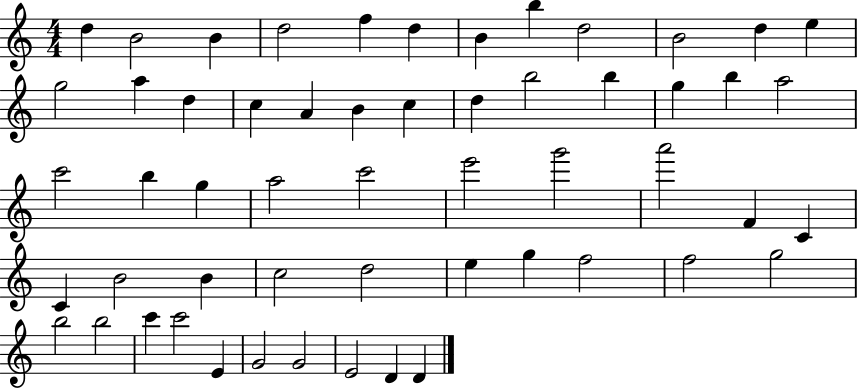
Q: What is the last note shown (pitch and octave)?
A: D4